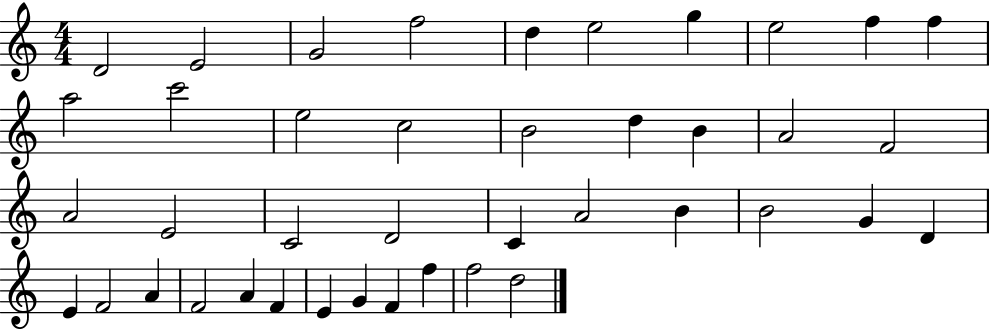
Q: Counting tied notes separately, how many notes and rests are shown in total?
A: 41